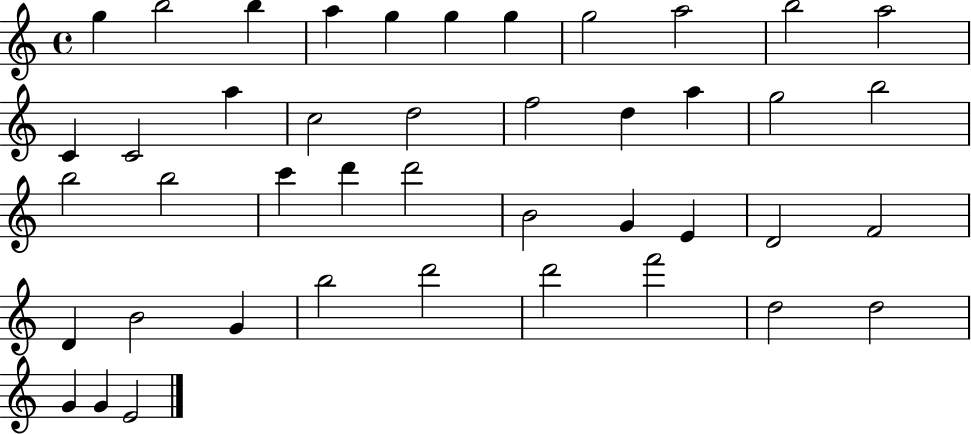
G5/q B5/h B5/q A5/q G5/q G5/q G5/q G5/h A5/h B5/h A5/h C4/q C4/h A5/q C5/h D5/h F5/h D5/q A5/q G5/h B5/h B5/h B5/h C6/q D6/q D6/h B4/h G4/q E4/q D4/h F4/h D4/q B4/h G4/q B5/h D6/h D6/h F6/h D5/h D5/h G4/q G4/q E4/h